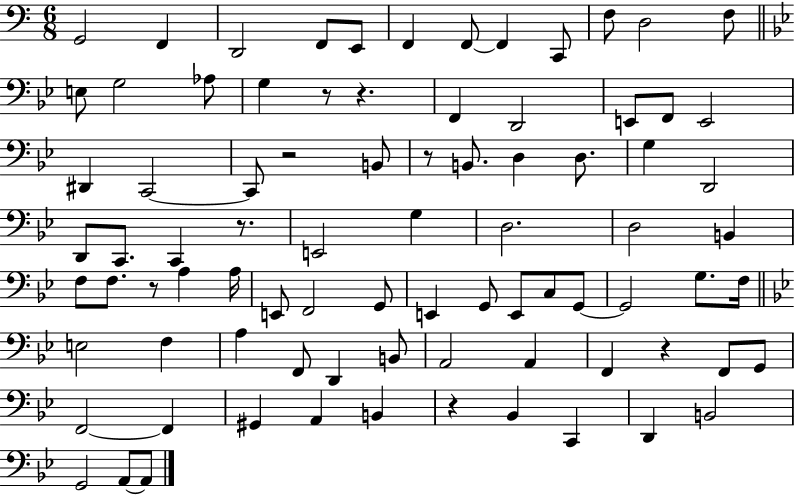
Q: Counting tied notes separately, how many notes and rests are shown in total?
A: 84